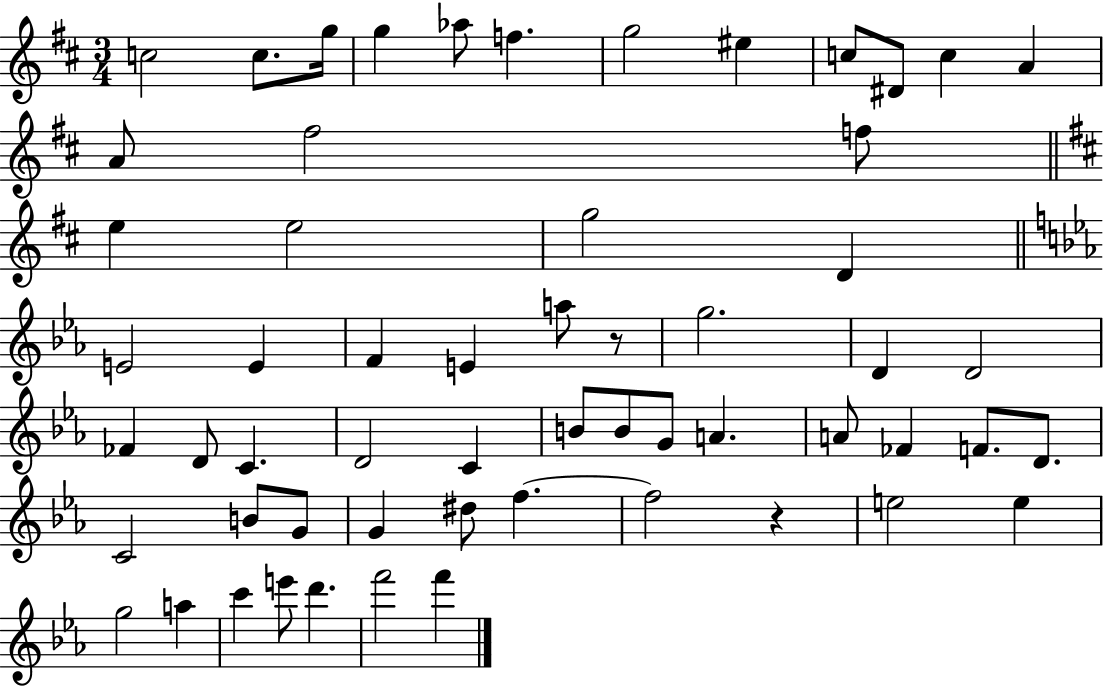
X:1
T:
M:3/4
L:1/8
K:D
=c4 =c3/2 g/2 | g2 _a =f3 | g4 ^e2 | =c ^D =c2 A2 |
A f4 =f ||
K:D
e2 e4 | g4 D2 ||
K:Eb
=E4 =E2 | F2 =E2 =a z | g6 | D2 D4 |
_F2 D C3 | D4 C2 | =B =B G =A3 | =A _F2 =F3/2 D3/2 |
C4 =B G | G2 ^d f3- | f4 z2 | =e4 =e2 |
g4 =a2 | c'2 =e' d'3 | f'4 f'2 |]